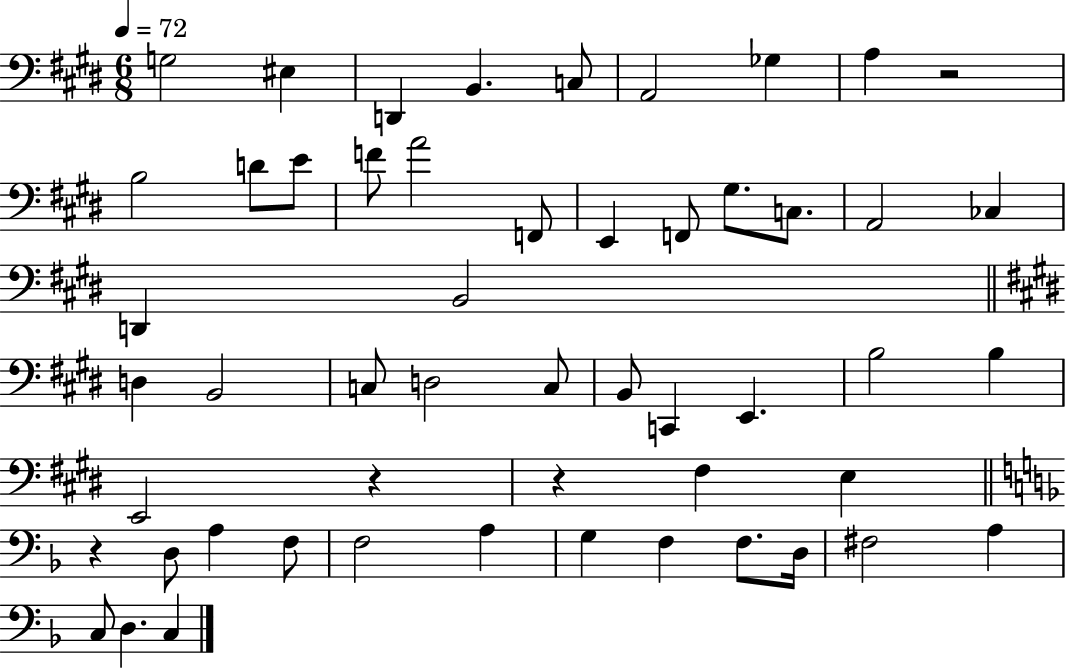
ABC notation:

X:1
T:
M:6/8
L:1/8
Q:1/4=72
K:E clef=bass
=G,4 ^E,2 | =D,,2 B,,3 =C, | A,,4 _G,2 | A,2 z4 |
B,4 =D E | =F A4 =F,, | E,,2 =F,, G,3/2 =C,3/2 | A,,4 _C,2 |
=D,,2 B,,4 ||
K:E clef=bass
=D,2 B,,4 | =C, =D,4 =C, | B,, =C,,2 E,,3 | B,4 B,2 |
E,,4 z2 | z2 F,2 E,2 ||
K:F clef=bass
z2 D, A,2 F, | F,4 A,2 | G,2 F,2 F,3/2 D,/2 | ^F,4 A,2 |
C, D,3 C,2 |]